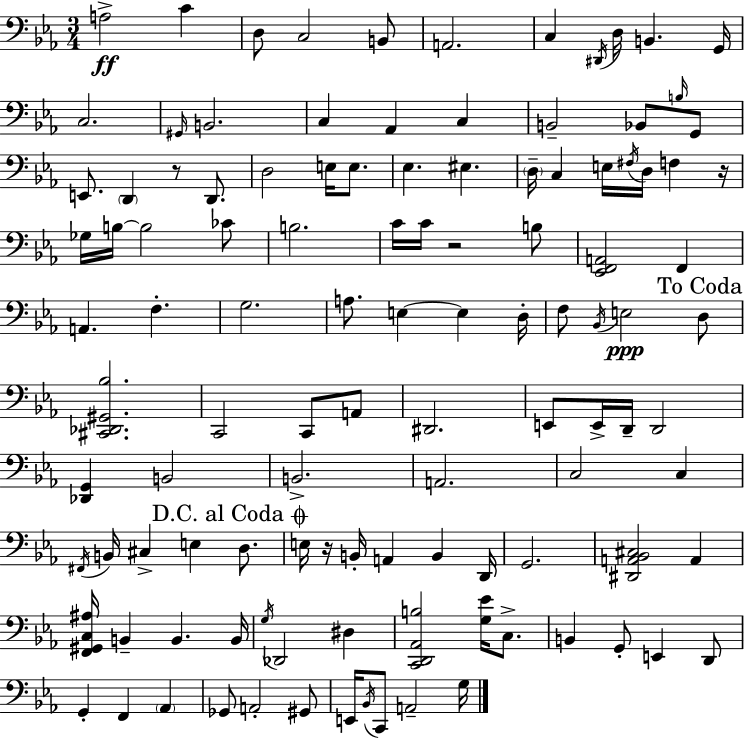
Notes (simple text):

A3/h C4/q D3/e C3/h B2/e A2/h. C3/q {D#2/s} D3/s B2/q. G2/s C3/h. {G#2/s} B2/h. C3/q Ab2/q C3/q B2/h Bb2/e {B3/s} G2/e E2/e. D2/q R/e D2/e. D3/h E3/s E3/e. Eb3/q. E#3/q. D3/s C3/q E3/s {F#3/s} D3/s F3/q R/s Gb3/s B3/s B3/h Cb4/e B3/h. C4/s C4/s R/h B3/e [Eb2,F2,A2]/h F2/q A2/q. F3/q. G3/h. A3/e. E3/q E3/q D3/s F3/e {Bb2/s} E3/h D3/e [C#2,Db2,G#2,Bb3]/h. C2/h C2/e A2/e D#2/h. E2/e E2/s D2/s D2/h [Db2,G2]/q B2/h B2/h. A2/h. C3/h C3/q {F#2/s} B2/s C#3/q E3/q D3/e. E3/s R/s B2/s A2/q B2/q D2/s G2/h. [D#2,A2,Bb2,C#3]/h A2/q [F2,G#2,C3,A#3]/s B2/q B2/q. B2/s {G3/s} Db2/h D#3/q [C2,D2,Ab2,B3]/h [G3,Eb4]/s C3/e. B2/q G2/e E2/q D2/e G2/q F2/q Ab2/q Gb2/e A2/h G#2/e E2/s {Bb2/s} C2/e A2/h G3/s